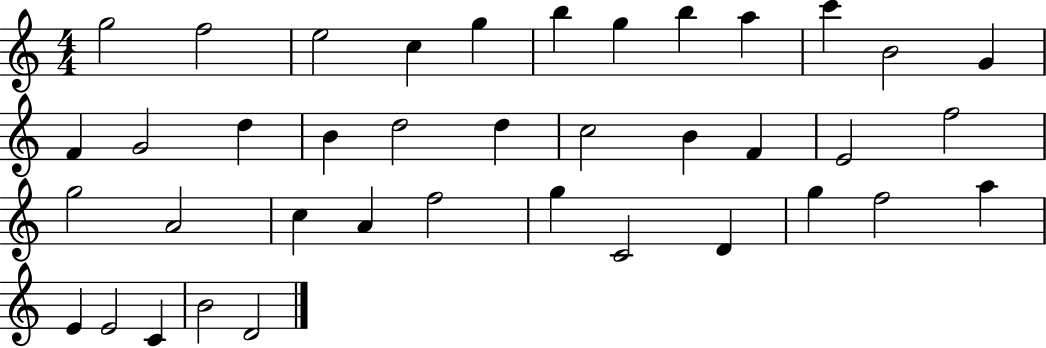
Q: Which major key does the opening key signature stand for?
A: C major